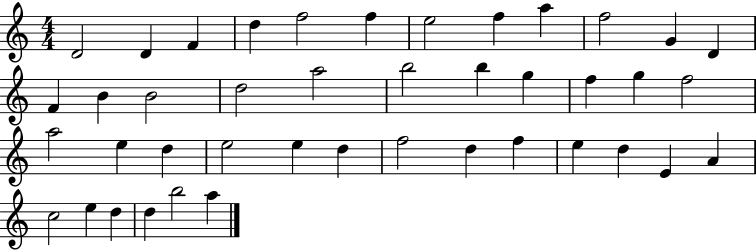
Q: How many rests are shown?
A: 0